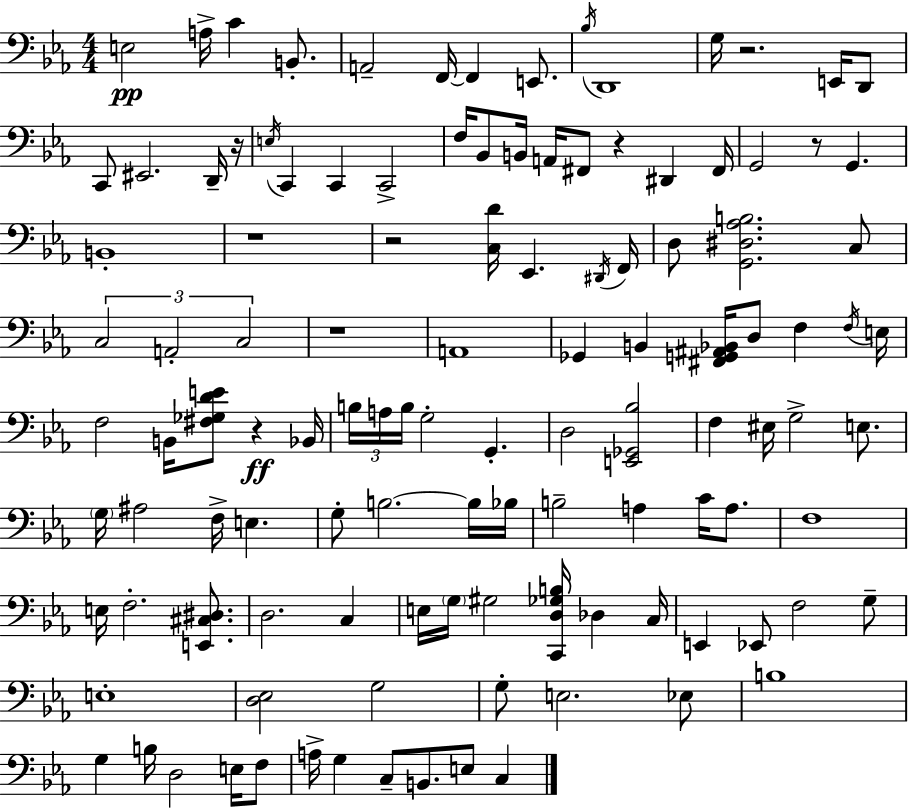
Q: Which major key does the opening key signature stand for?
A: Eb major